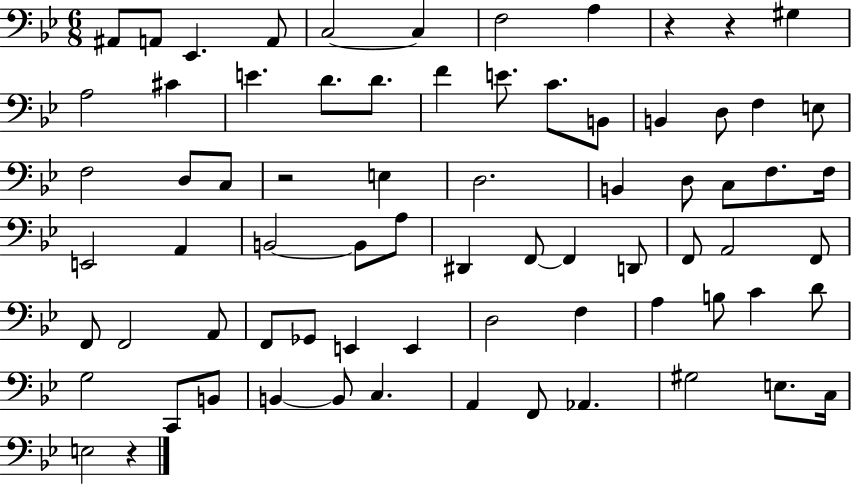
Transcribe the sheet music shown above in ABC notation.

X:1
T:
M:6/8
L:1/8
K:Bb clef=bass
^A,, =A,, E,,3 =A,, | C,4- C,2 | F,4 A,2 | z2 z2 ^G,2 |
A,4 ^C2 | =E3 D3/2 D3/2 | F2 =E3/2 C3/2 =B,, | =B,,2 D, F,2 =E, |
F,4 D, C, | z4 =E,2 | D,6 | =B,,2 D, C, F,3/2 F,/2 |
=E,,4 A,,2 | =B,,4- =B,, A, | ^D,,2 F,,- F,,2 =D,, | F,, A,,4 F,, |
F,, F,,4 A,, | F,, _G,, =E,,2 =E,,2 | D,4 F,2 | A,2 =B, C2 D |
G,4 C,, =B,, | =B,,2- =B,, C,3 | A,,2 F,, _A,,3 | ^G,4 =E,3/2 C,/2 |
=E,4 z2 |]